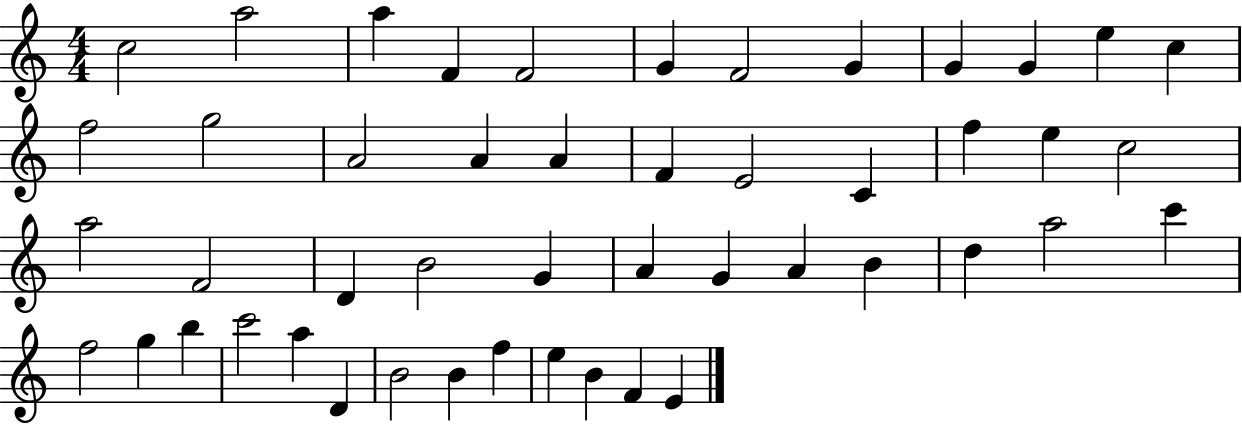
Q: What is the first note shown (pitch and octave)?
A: C5